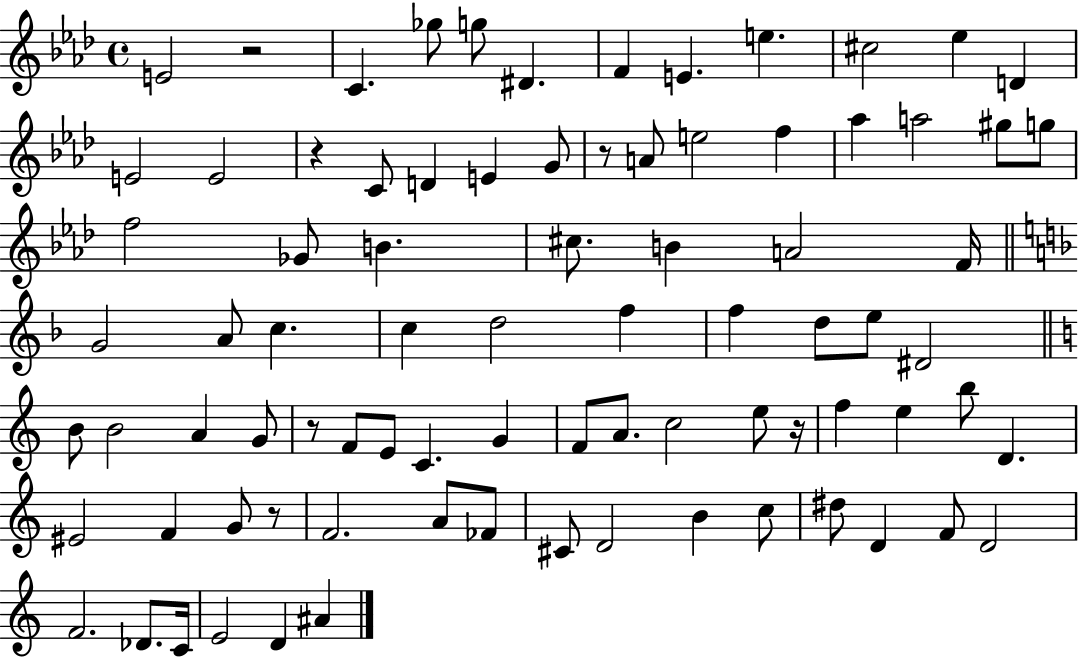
E4/h R/h C4/q. Gb5/e G5/e D#4/q. F4/q E4/q. E5/q. C#5/h Eb5/q D4/q E4/h E4/h R/q C4/e D4/q E4/q G4/e R/e A4/e E5/h F5/q Ab5/q A5/h G#5/e G5/e F5/h Gb4/e B4/q. C#5/e. B4/q A4/h F4/s G4/h A4/e C5/q. C5/q D5/h F5/q F5/q D5/e E5/e D#4/h B4/e B4/h A4/q G4/e R/e F4/e E4/e C4/q. G4/q F4/e A4/e. C5/h E5/e R/s F5/q E5/q B5/e D4/q. E#4/h F4/q G4/e R/e F4/h. A4/e Fb4/e C#4/e D4/h B4/q C5/e D#5/e D4/q F4/e D4/h F4/h. Db4/e. C4/s E4/h D4/q A#4/q